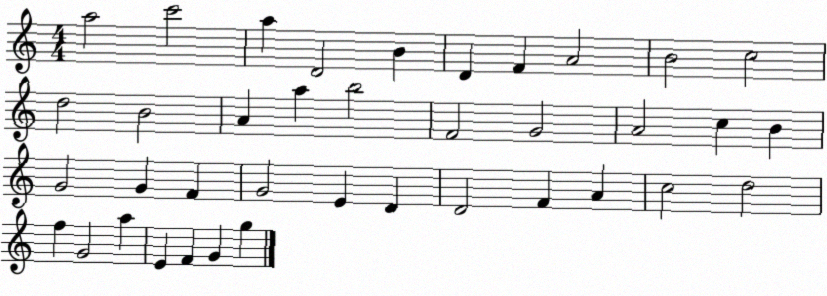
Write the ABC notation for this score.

X:1
T:
M:4/4
L:1/8
K:C
a4 c'4 | a2 D4 B2 | D2 F2 A4 | B4 c4 |
d4 B4 | A2 a2 b4 | F4 G4 | A4 c2 B2 |
G4 G2 F2 | G4 E2 D2 | D4 F2 A2 | c4 d4 |
f2 G4 a2 | E2 F2 G2 g2 |]